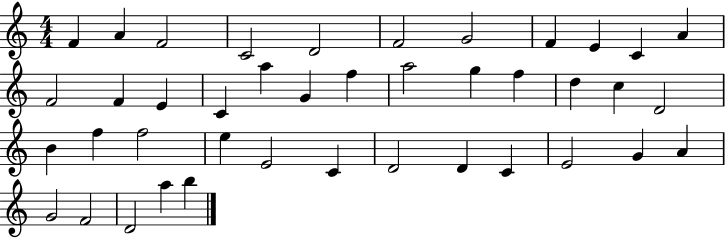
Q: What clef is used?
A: treble